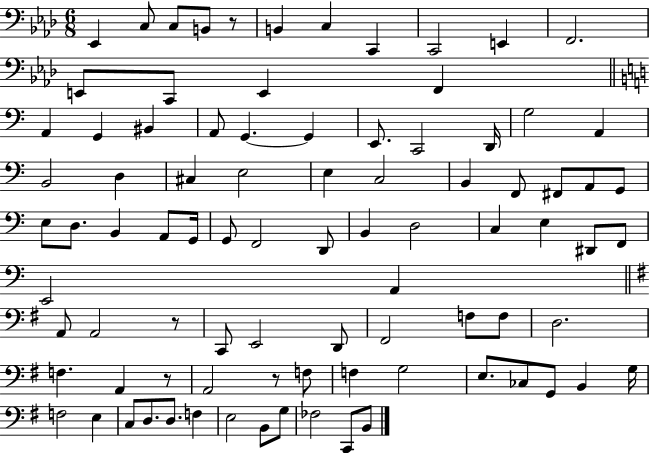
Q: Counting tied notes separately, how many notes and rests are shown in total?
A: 88